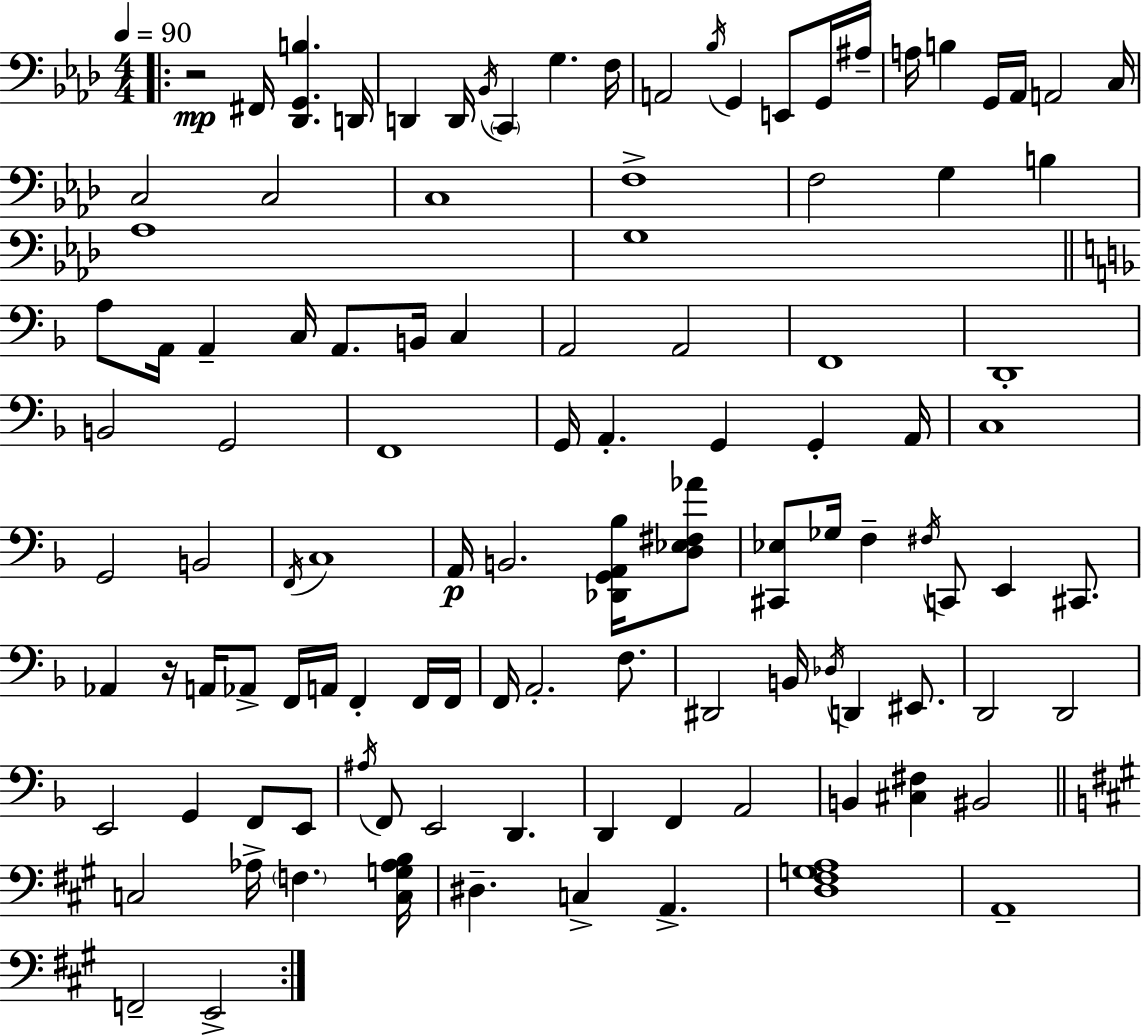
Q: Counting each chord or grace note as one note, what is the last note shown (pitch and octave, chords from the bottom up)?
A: E2